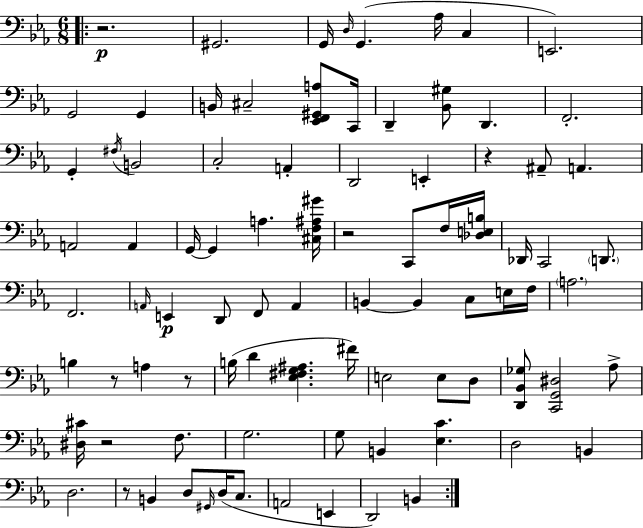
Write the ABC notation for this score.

X:1
T:
M:6/8
L:1/8
K:Cm clef=bass
|: !p!z6 | ^G,,6 | G,,/2 {D,/2} (G,,3 A,/2 C,2 | =E,,6) |
G,,4 G,,2 | =B,,/2 !tenuto!^C,4 [E,,F,,^G,,=A,] =C,,/2 | !tenuto!D,,2 [B,,^G,] D,,3 | .F,,6 |
.G,,2 {/^F,/2} =B,,4 | .C,4 .=A,,2 | D,,4 .=E,,2 | z2 !tenuto!^A,, =A,,3 |
=A,,4 =A,,2 | G,,/2- G,,2 =A,3 [^C,F,^A,^G]/2 | z4 C,, F,/2 [_D,=E,=B,]/2 | _D,,/2 C,,4 =D,,3/2 |
F,,6 | {=A,,/2} !p!=E,,2 D,, F,, =A,,2 | =B,,2- =B,,2 C, =E,/2 F,/2 | =A,6 |
=B,2 z =A,2 z | (=B,/2 D2 [E,^F,G,^A,]3 ^F/2) | =E,4 =E, D, | [D,,B,,_G,] [C,,=G,,^D,]4 !accent!A, |
[^D,^C]/2 z4 F,3/2 | G,6 | G, =B,,2 [E,C]3 | D,4 =B,,2 |
D,6 | z =B,,2 D, {^G,,/2} (D,/2 C,3/2 | =A,,4 =E,,2 | D,,4) =B,,2 :|